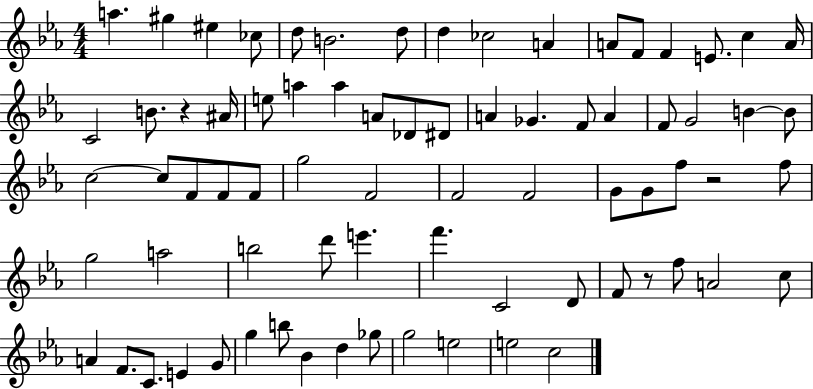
X:1
T:
M:4/4
L:1/8
K:Eb
=a3 ^g2 ^e2 _c | d =B6 d | d2 _c4 =A2 | =A F F2 =E3/2 c2 =A/2 |
C4 =B3/2 z2 ^A/2 | =e =a2 =a2 =A _D ^D | =A2 _G3 F =A2 | F G4 =B2- =B |
c4- c F F F | g4 F4 | F4 F4 | G G f z4 f |
g4 =a4 | =b4 d' =e'3 | f'3 C4 D | F z f =A4 c |
=A2 F3/2 C3/2 =E2 G | g2 =b _B2 d2 _g | g4 =e4 | =e4 c4 |]